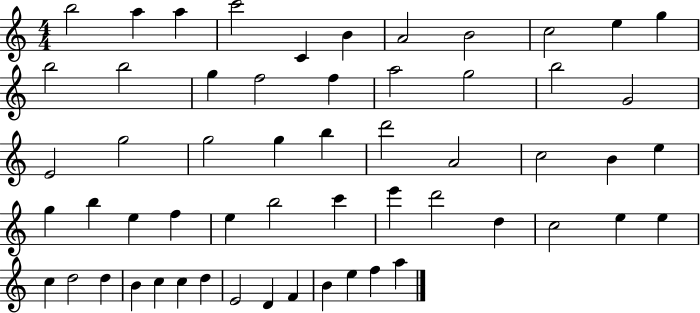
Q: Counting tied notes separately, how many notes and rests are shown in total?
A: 57